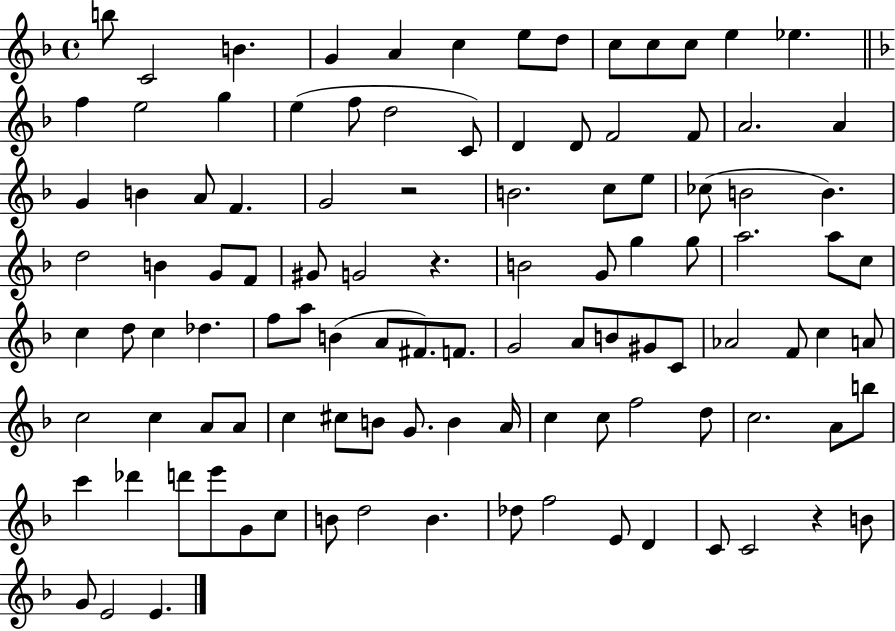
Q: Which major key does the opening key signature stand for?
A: F major